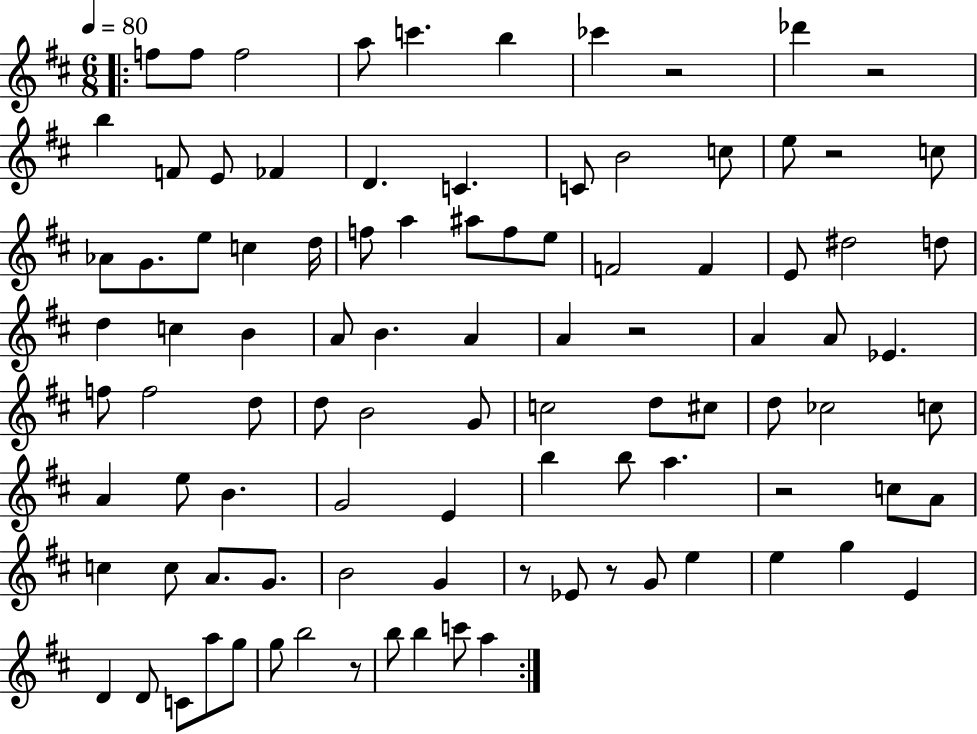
X:1
T:
M:6/8
L:1/8
Q:1/4=80
K:D
|: =f =f =f4 | a =c'3 b2 | _c'2 z4 | _d'2 z4 |
b2 =F E _F2 | D3 =C3 | =C B4 =c | e z4 =c |
_A G3/2 e =c2 d/2 | =f a2 ^a =f e | =F4 =F2 | E ^d4 =d |
d2 =c2 B2 | A B3 A2 | A2 z4 | A2 A _E3 |
=f =f4 d | d B4 G | =c4 d ^c | d _c4 =c |
A2 e B3 | G4 E2 | b2 b a3 | z4 =c A |
=c2 =c A3/2 G3/2 | B4 G2 | z _E z G =e2 | e2 g2 E2 |
D2 D =C a g | g b4 z | b b2 =c' a2 :|